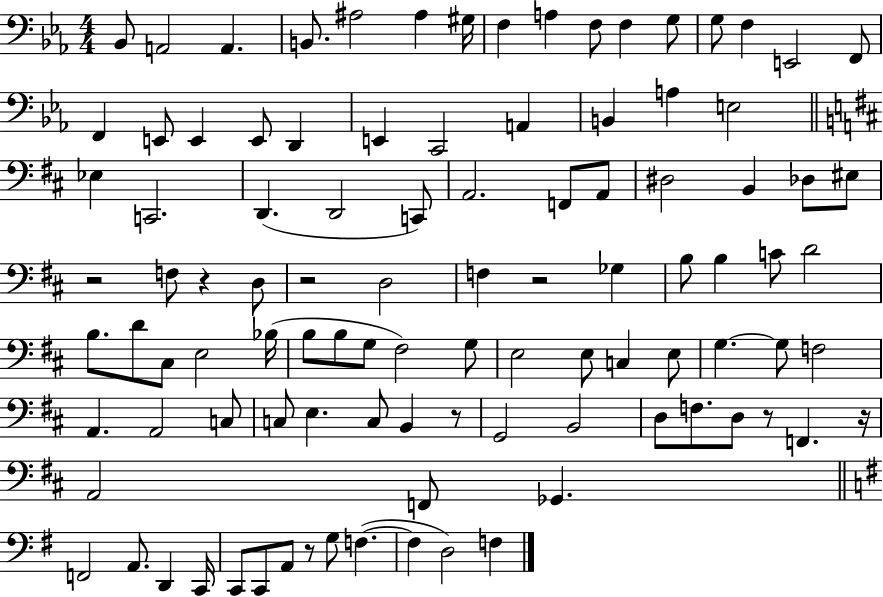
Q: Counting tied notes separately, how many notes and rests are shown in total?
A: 101